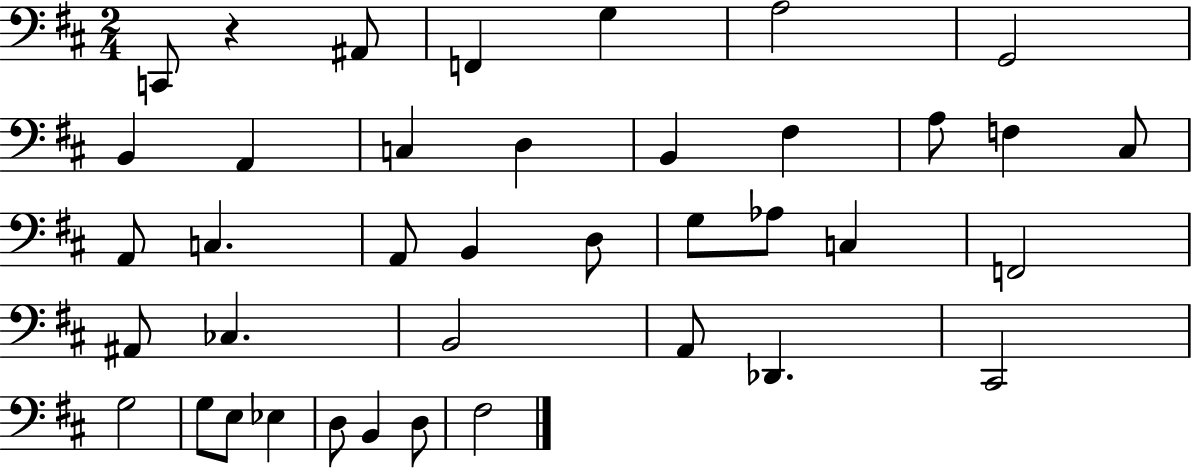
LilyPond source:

{
  \clef bass
  \numericTimeSignature
  \time 2/4
  \key d \major
  c,8 r4 ais,8 | f,4 g4 | a2 | g,2 | \break b,4 a,4 | c4 d4 | b,4 fis4 | a8 f4 cis8 | \break a,8 c4. | a,8 b,4 d8 | g8 aes8 c4 | f,2 | \break ais,8 ces4. | b,2 | a,8 des,4. | cis,2 | \break g2 | g8 e8 ees4 | d8 b,4 d8 | fis2 | \break \bar "|."
}